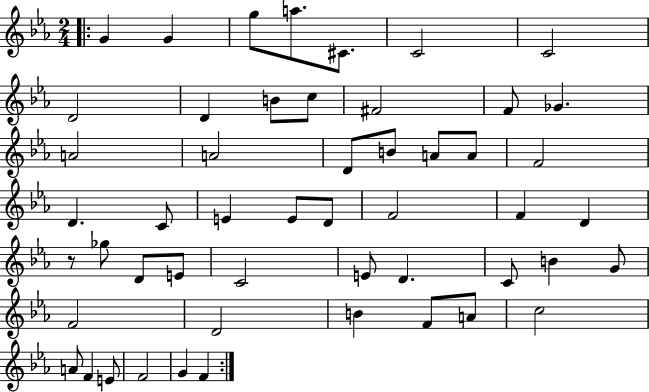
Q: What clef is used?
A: treble